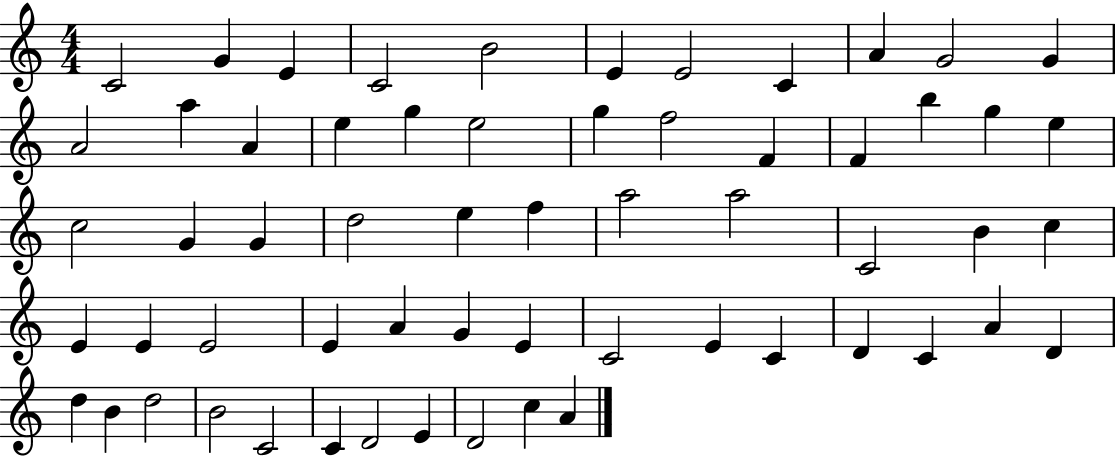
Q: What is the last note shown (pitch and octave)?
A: A4